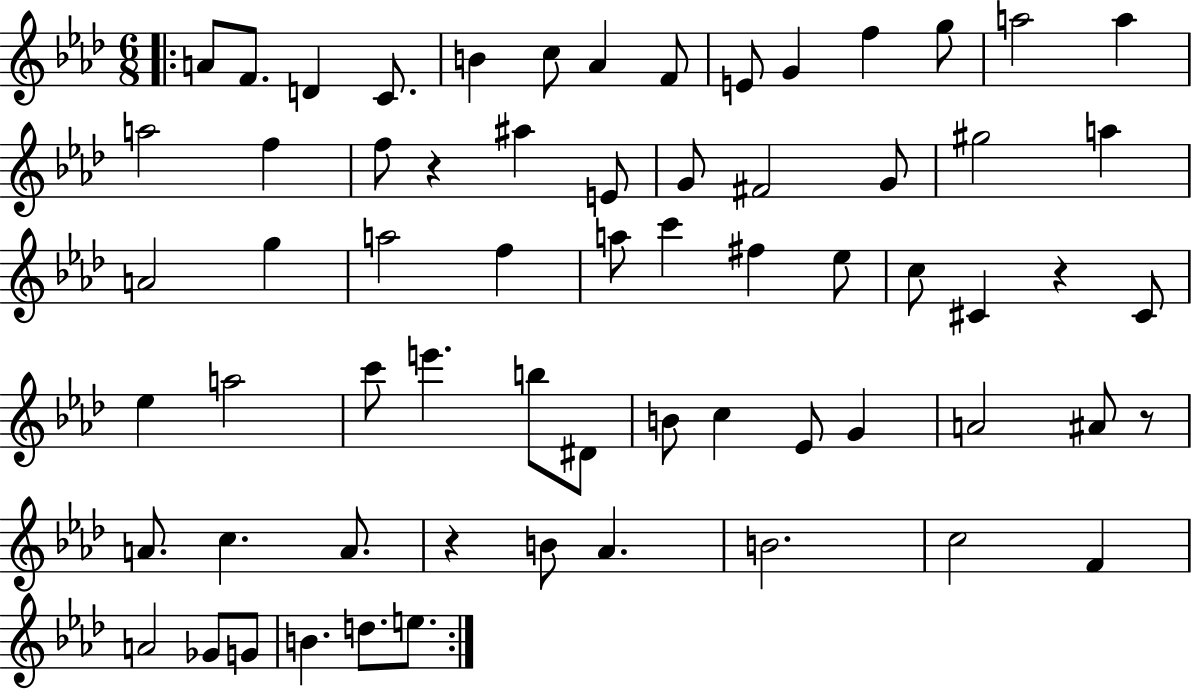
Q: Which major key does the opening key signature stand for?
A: Ab major